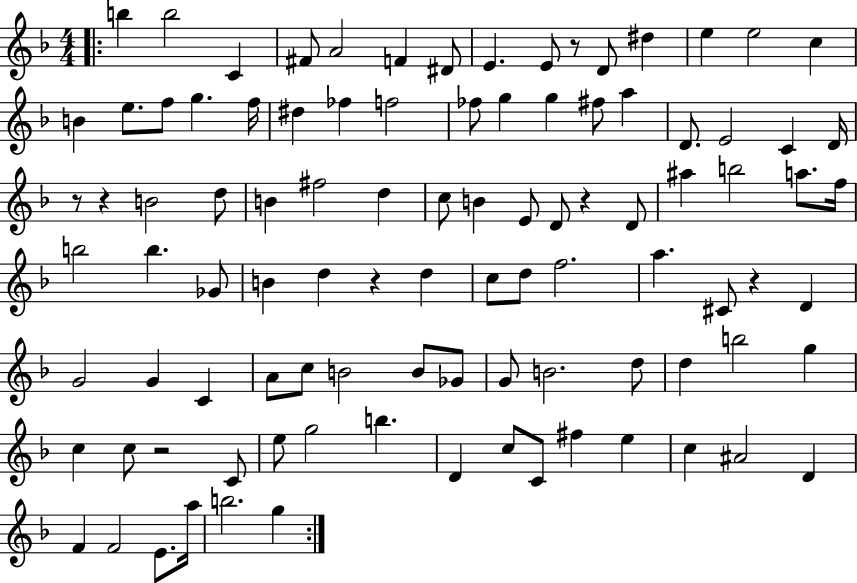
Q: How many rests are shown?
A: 7